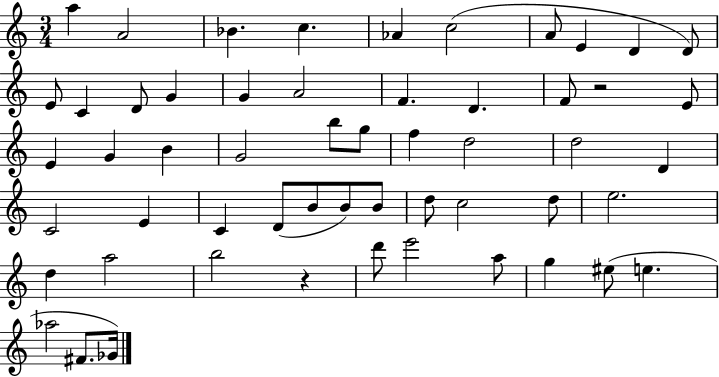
X:1
T:
M:3/4
L:1/8
K:C
a2 A4 | _B3 c3 | _A2 (c4 | A E2 D2 D) |
E C2 D G2 | G2 A4 | F3 D3 | F z4 E |
E2 G2 B2 | G4 b g | f2 d4 | d4 D2 |
C4 E2 | C2 (D B B) B | d c4 d | e6 |
d2 a4 | b4 z2 | d' e'4 a | g2 (^e =e3 |
_a4 ^F3/2 _G/2) |]